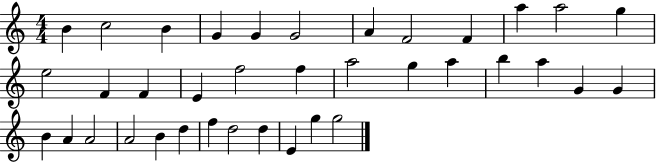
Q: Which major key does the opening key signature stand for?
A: C major